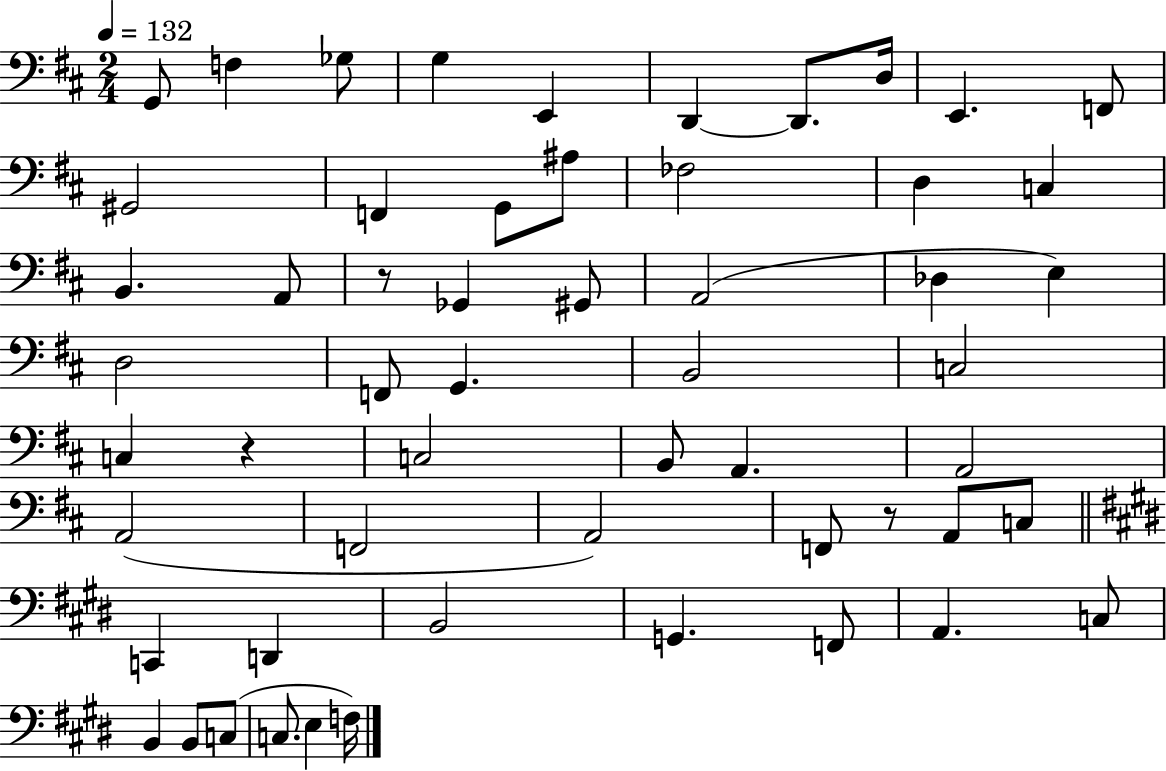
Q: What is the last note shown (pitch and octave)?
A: F3